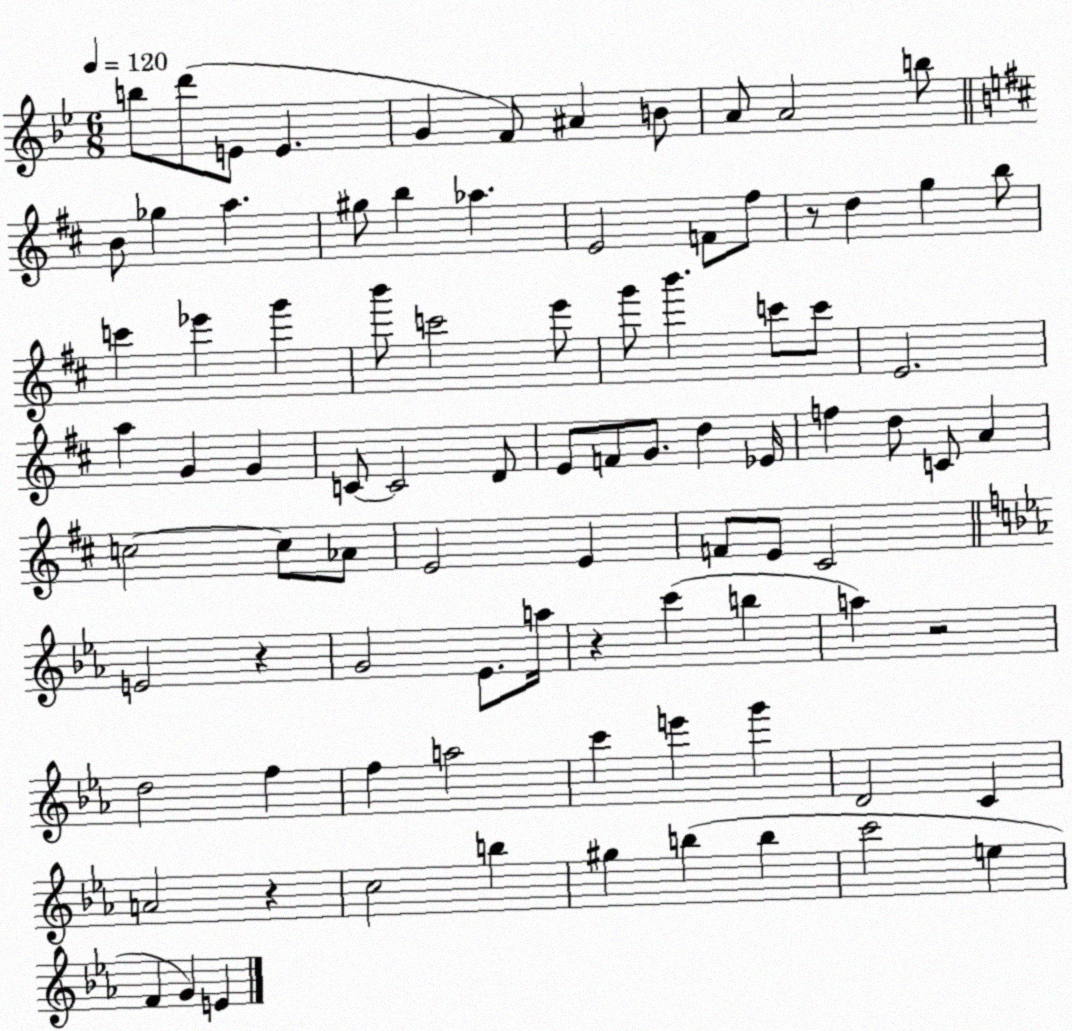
X:1
T:
M:6/8
L:1/8
Q:1/4=120
K:Bb
=b (d' =E =E3 | G2 F) ^A2 =B | A A4 =b ||
K:D
B _g2 a3 | ^g b2 _a3 | E4 =F ^f | z d2 g2 b |
=c'2 _e'2 g'2 | b' =c'4 e' | g' b'3 =c' =c' | E6 |
a2 G2 G2 | =C- =C4 D | E =F G3/2 d2 _E/2 | =f2 d =C A2 |
=c4- =c _A | E4 E2 | =F E C4 ||
K:Eb
=E4 z2 | G4 E3/2 =a/2 | z2 (c'2 =b2 | =a2) z4 |
d4 f2 | f2 =a4 | c'2 =e'2 g'2 | D4 C2 |
=A4 z2 | c4 =b2 | ^g2 (=b2 =b2 | c'4 =e2 |
F2 G2) =E2 |]